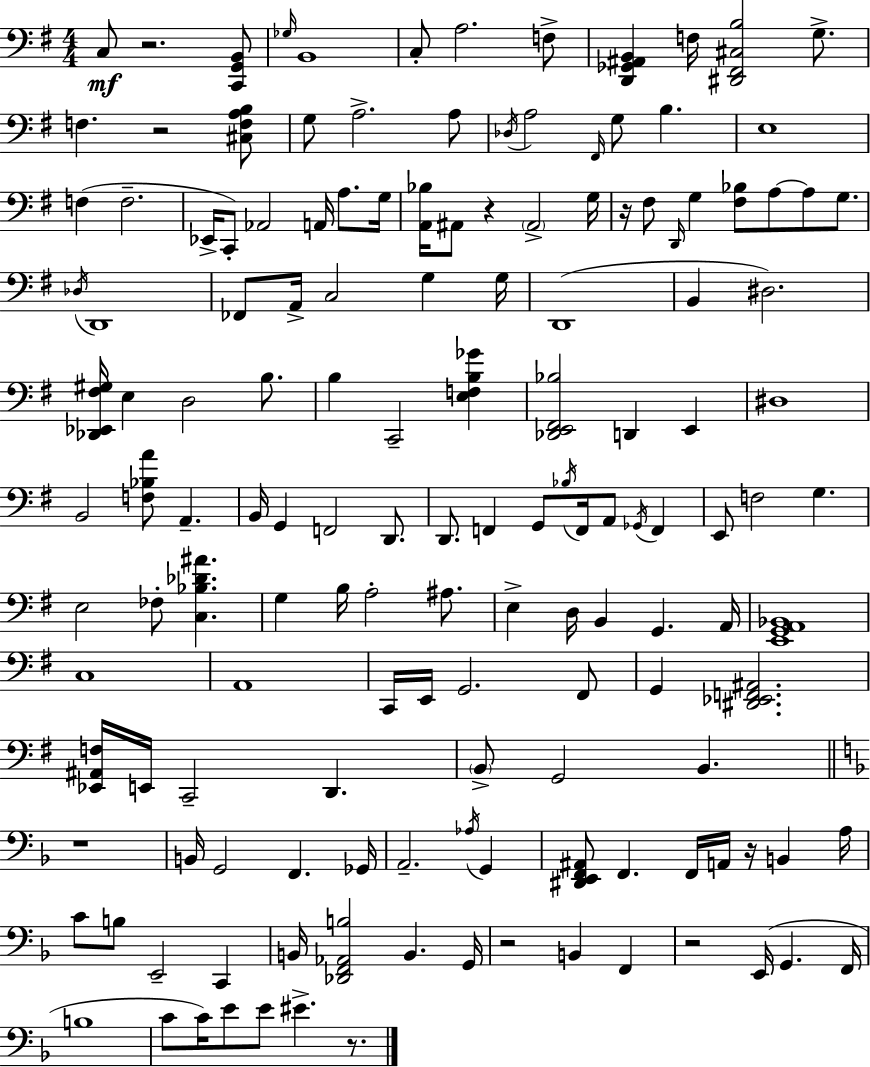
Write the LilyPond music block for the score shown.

{
  \clef bass
  \numericTimeSignature
  \time 4/4
  \key g \major
  c8\mf r2. <c, g, b,>8 | \grace { ges16 } b,1 | c8-. a2. f8-> | <d, ges, ais, b,>4 f16 <dis, fis, cis b>2 g8.-> | \break f4. r2 <cis f a b>8 | g8 a2.-> a8 | \acciaccatura { des16 } a2 \grace { fis,16 } g8 b4. | e1 | \break f4( f2.-- | ees,16-> c,8-.) aes,2 a,16 a8. g16 | <a, bes>16 ais,8 r4 \parenthesize ais,2-> g16 | r16 fis8 \grace { d,16 } g4 <fis bes>8 a8~ a8 g8. | \break \acciaccatura { des16 } d,1 | fes,8 a,16-> c2 g4 g16 | d,1( | b,4 dis2.) | \break <des, ees, fis gis>16 e4 d2 b8. | b4 c,2-- <e f b ges'>4 | <des, e, fis, bes>2 d,4 e,4 | dis1 | \break b,2 <f bes a'>8 a,4.-- | b,16 g,4 f,2 d,8. | d,8. f,4 g,8 \acciaccatura { bes16 } f,16 a,8 \acciaccatura { ges,16 } f,4 | e,8 f2 g4. | \break e2 fes8-. <c bes des' ais'>4. | g4 b16 a2-. ais8. | e4-> d16 b,4 g,4. a,16 | <e, g, a, bes,>1 | \break c1 | a,1 | c,16 e,16 g,2. fis,8 | g,4 <dis, ees, f, ais,>2. | \break <ees, ais, f>16 e,16 c,2-- d,4. | \parenthesize b,8-> g,2 b,4. | \bar "||" \break \key f \major r1 | b,16 g,2 f,4. ges,16 | a,2.-- \acciaccatura { aes16 } g,4 | <dis, e, f, ais,>8 f,4. f,16 a,16 r16 b,4 a16 | \break c'8 b8 e,2-- c,4 | b,16 <des, f, aes, b>2 b,4. g,16 | r2 b,4 f,4 | r2 e,16( g,4. f,16 | \break b1 | c'8 c'16) e'8 e'8 eis'4.-> r8. | \bar "|."
}